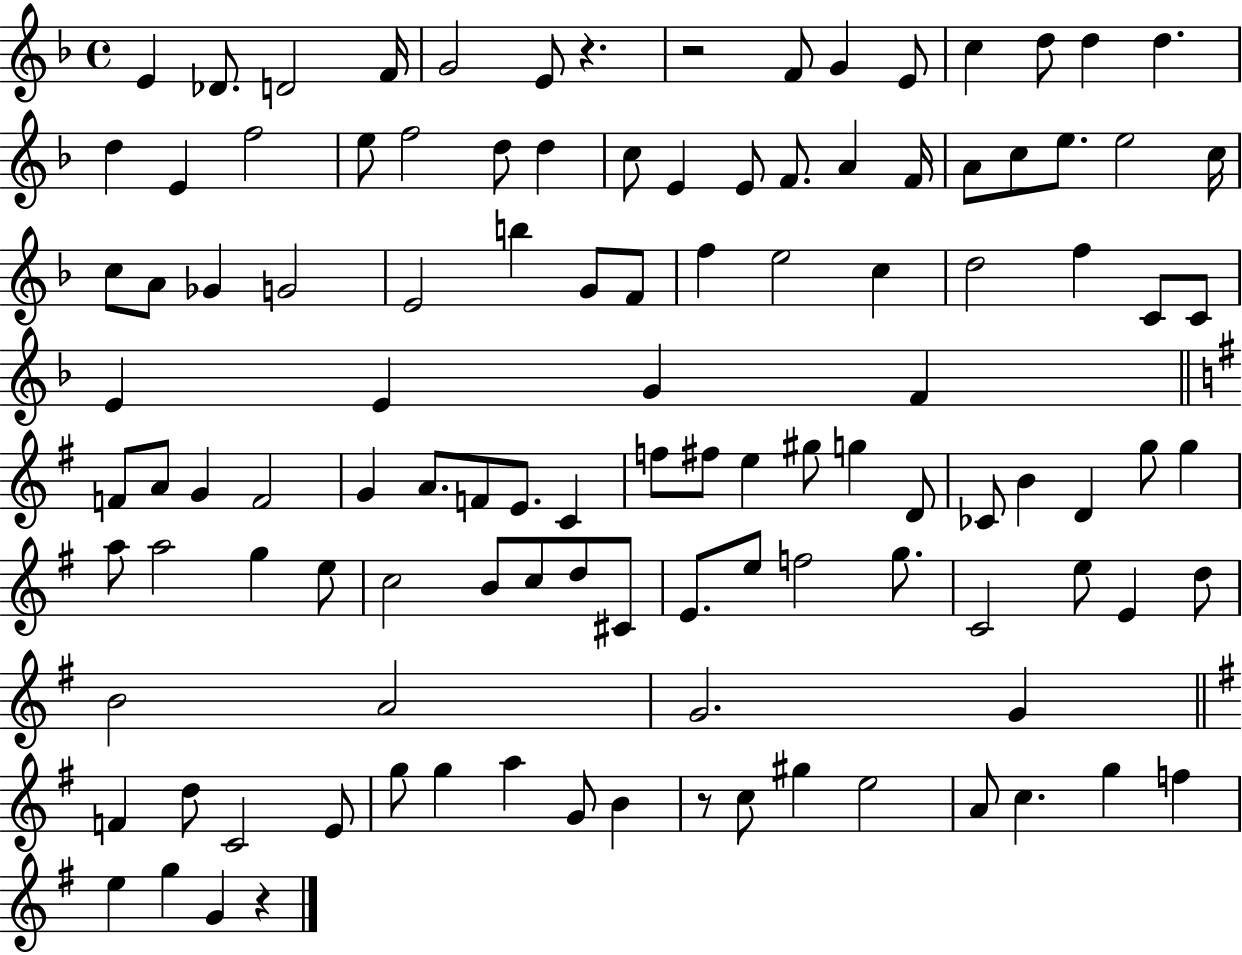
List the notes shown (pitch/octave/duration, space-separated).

E4/q Db4/e. D4/h F4/s G4/h E4/e R/q. R/h F4/e G4/q E4/e C5/q D5/e D5/q D5/q. D5/q E4/q F5/h E5/e F5/h D5/e D5/q C5/e E4/q E4/e F4/e. A4/q F4/s A4/e C5/e E5/e. E5/h C5/s C5/e A4/e Gb4/q G4/h E4/h B5/q G4/e F4/e F5/q E5/h C5/q D5/h F5/q C4/e C4/e E4/q E4/q G4/q F4/q F4/e A4/e G4/q F4/h G4/q A4/e. F4/e E4/e. C4/q F5/e F#5/e E5/q G#5/e G5/q D4/e Cb4/e B4/q D4/q G5/e G5/q A5/e A5/h G5/q E5/e C5/h B4/e C5/e D5/e C#4/e E4/e. E5/e F5/h G5/e. C4/h E5/e E4/q D5/e B4/h A4/h G4/h. G4/q F4/q D5/e C4/h E4/e G5/e G5/q A5/q G4/e B4/q R/e C5/e G#5/q E5/h A4/e C5/q. G5/q F5/q E5/q G5/q G4/q R/q